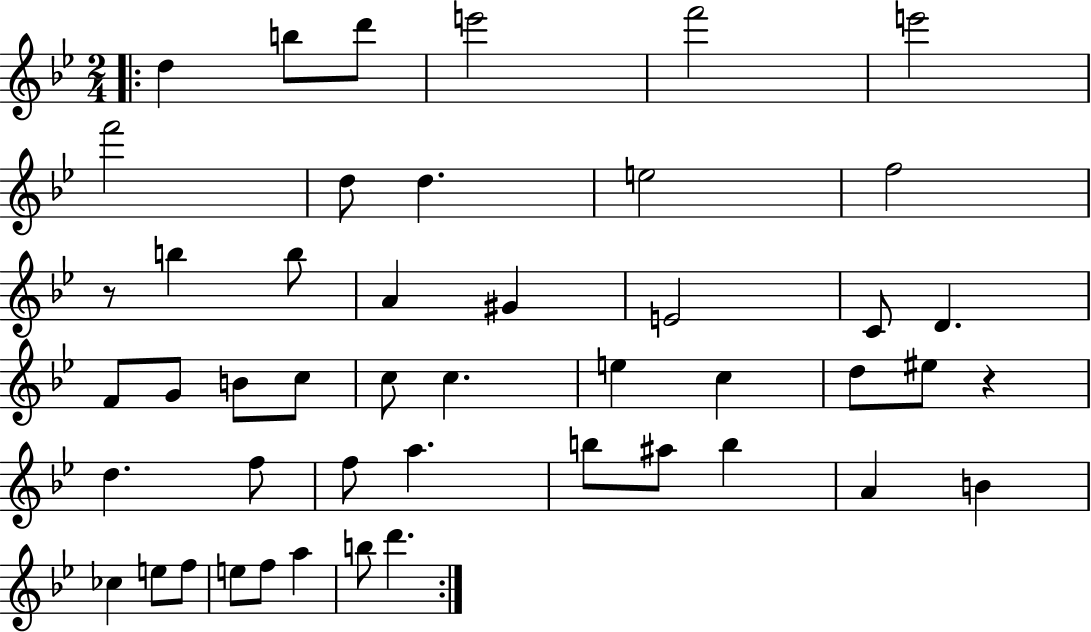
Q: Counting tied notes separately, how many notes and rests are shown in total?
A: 47